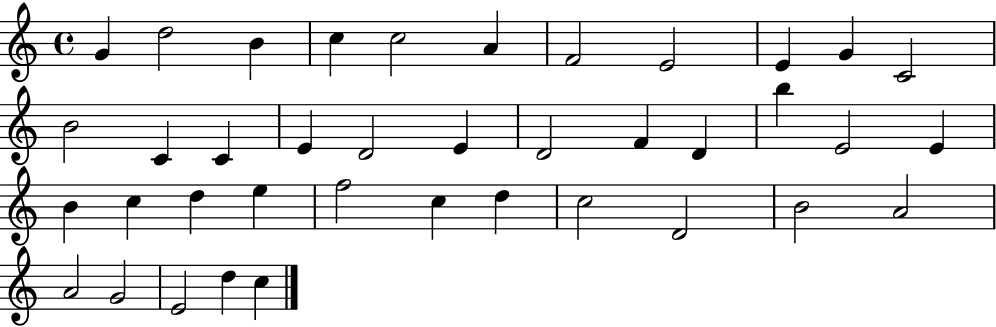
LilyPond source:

{
  \clef treble
  \time 4/4
  \defaultTimeSignature
  \key c \major
  g'4 d''2 b'4 | c''4 c''2 a'4 | f'2 e'2 | e'4 g'4 c'2 | \break b'2 c'4 c'4 | e'4 d'2 e'4 | d'2 f'4 d'4 | b''4 e'2 e'4 | \break b'4 c''4 d''4 e''4 | f''2 c''4 d''4 | c''2 d'2 | b'2 a'2 | \break a'2 g'2 | e'2 d''4 c''4 | \bar "|."
}